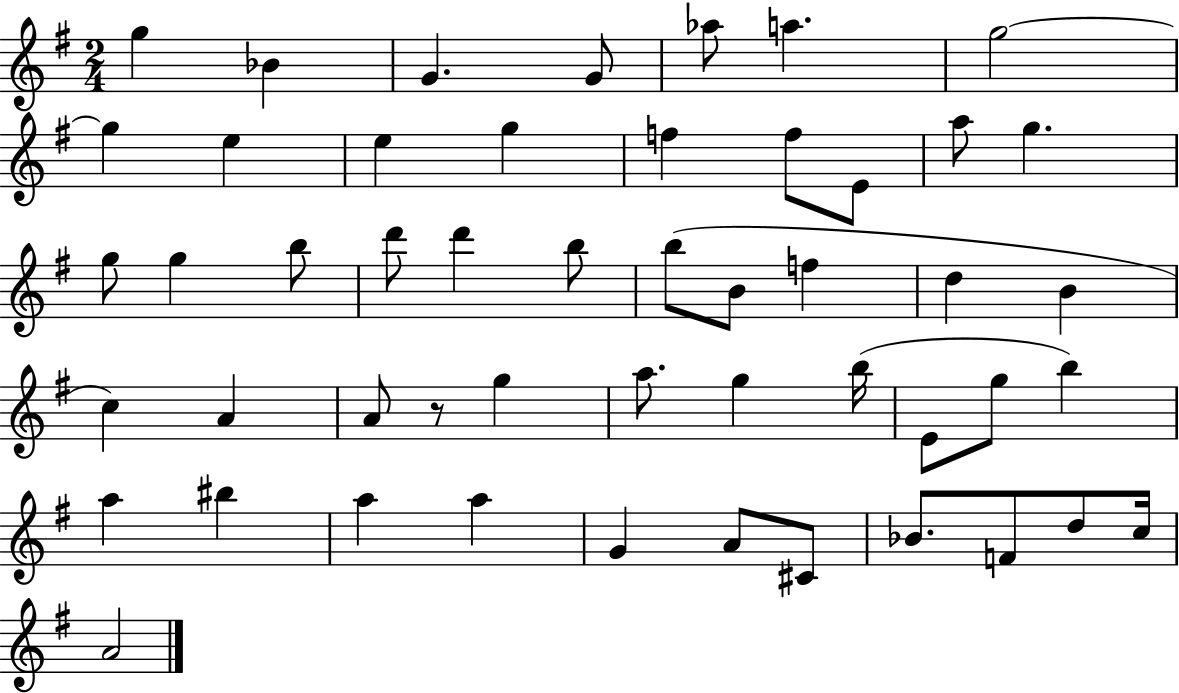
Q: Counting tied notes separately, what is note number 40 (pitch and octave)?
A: A5